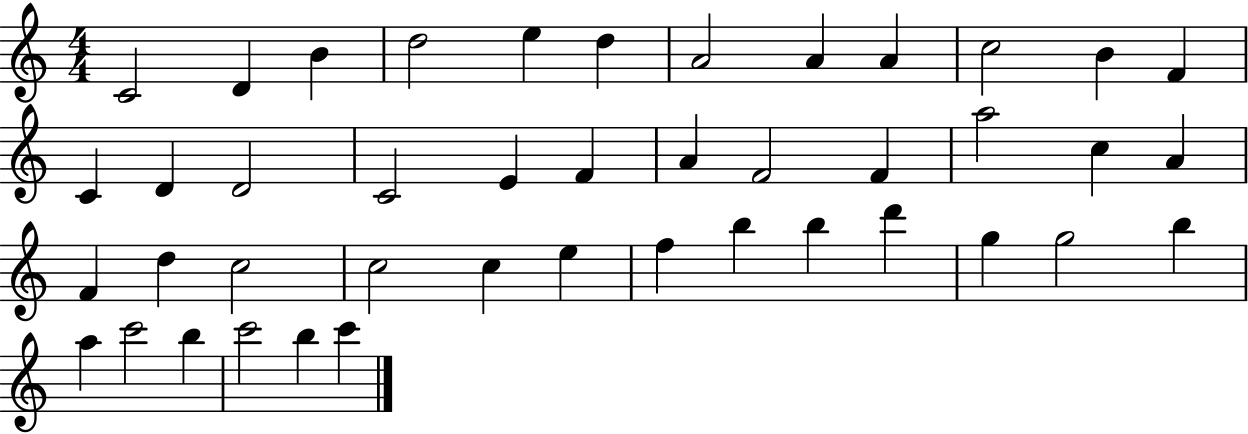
C4/h D4/q B4/q D5/h E5/q D5/q A4/h A4/q A4/q C5/h B4/q F4/q C4/q D4/q D4/h C4/h E4/q F4/q A4/q F4/h F4/q A5/h C5/q A4/q F4/q D5/q C5/h C5/h C5/q E5/q F5/q B5/q B5/q D6/q G5/q G5/h B5/q A5/q C6/h B5/q C6/h B5/q C6/q